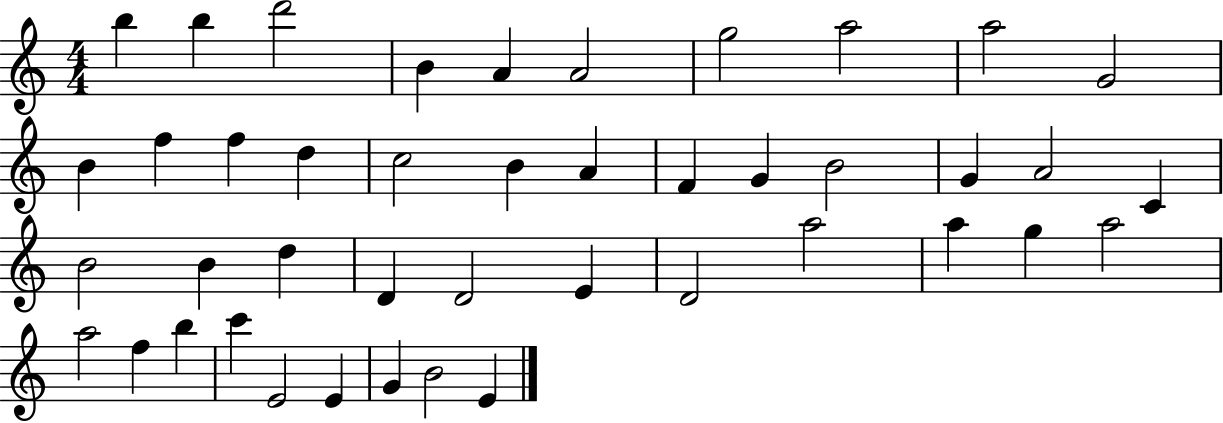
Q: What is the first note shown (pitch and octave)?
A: B5